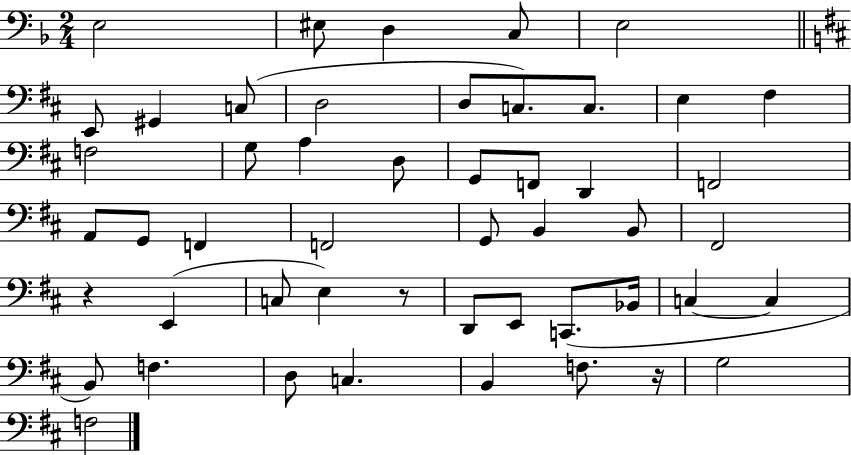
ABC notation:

X:1
T:
M:2/4
L:1/8
K:F clef=bass
E,4 | ^E, D,2 C, | E,4 ||
K:D clef=bass
E,, ^G,,2 (=C, | D,4 | D, =C,3/2) =C,3/2 | E,2 F,2 |
=F,4 | G, A,2 D, | G,, =F,, D,,2 | =F,,4 |
A,, G,, =F,,2 | =F,,4 | G,, B,,2 B,, | F,,4 |
z2 (E,,2 | =C, E,2) z | D,, E,, (=C,,3/2 _B,,/2 | =C,2- =C,2 |
B,,) =F,3 | D, =C,3 | B,,2 =F,3/2 z/2 | G,4 |
=F,4 |]